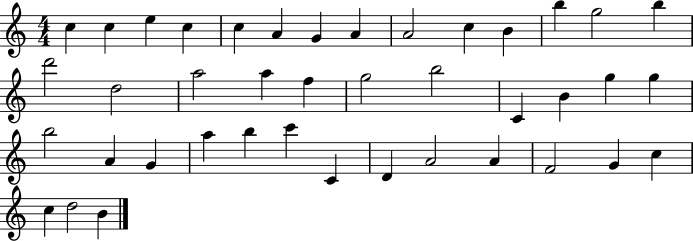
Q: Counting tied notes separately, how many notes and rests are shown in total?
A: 41